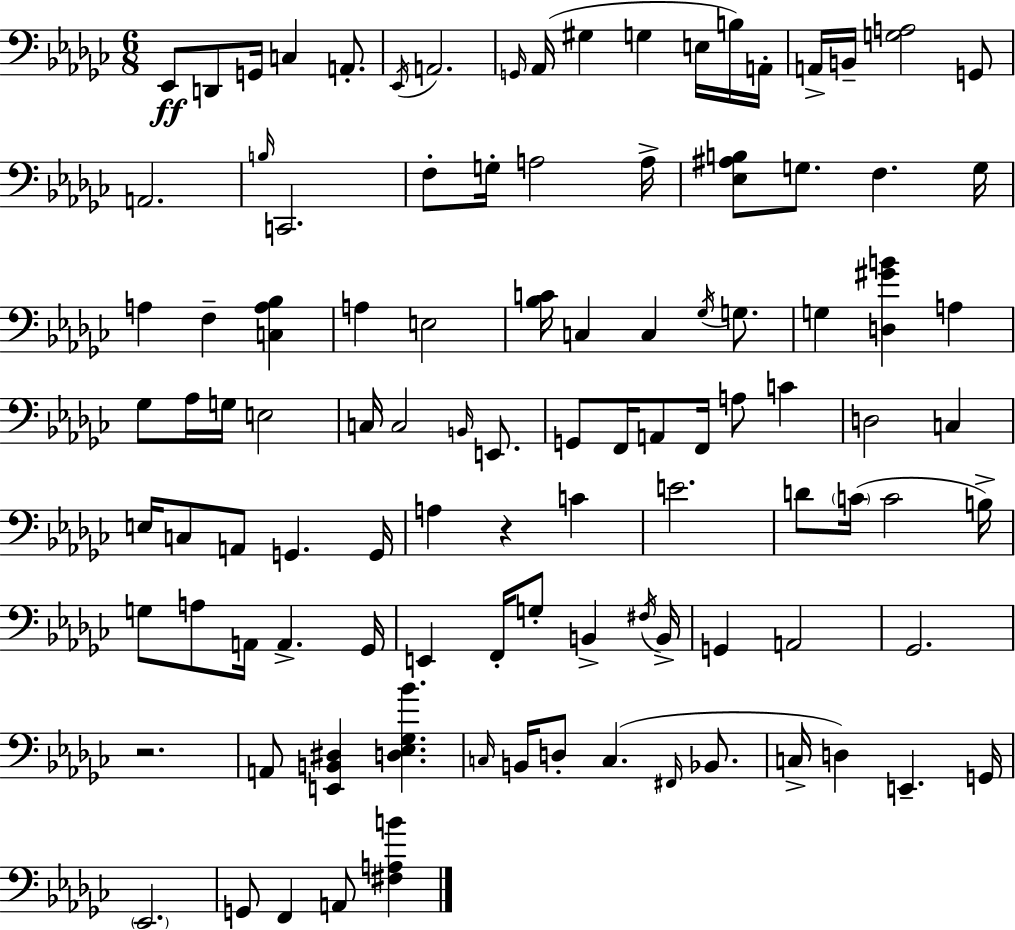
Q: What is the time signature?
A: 6/8